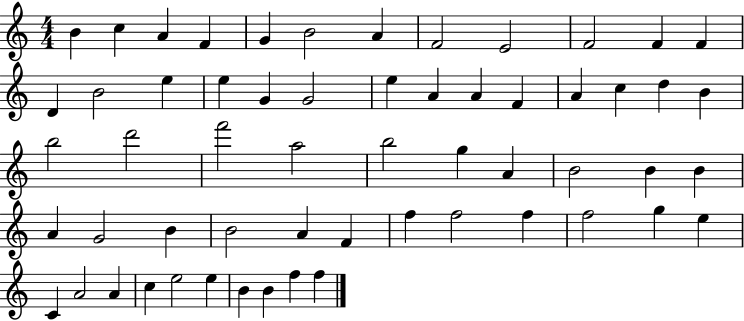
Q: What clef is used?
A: treble